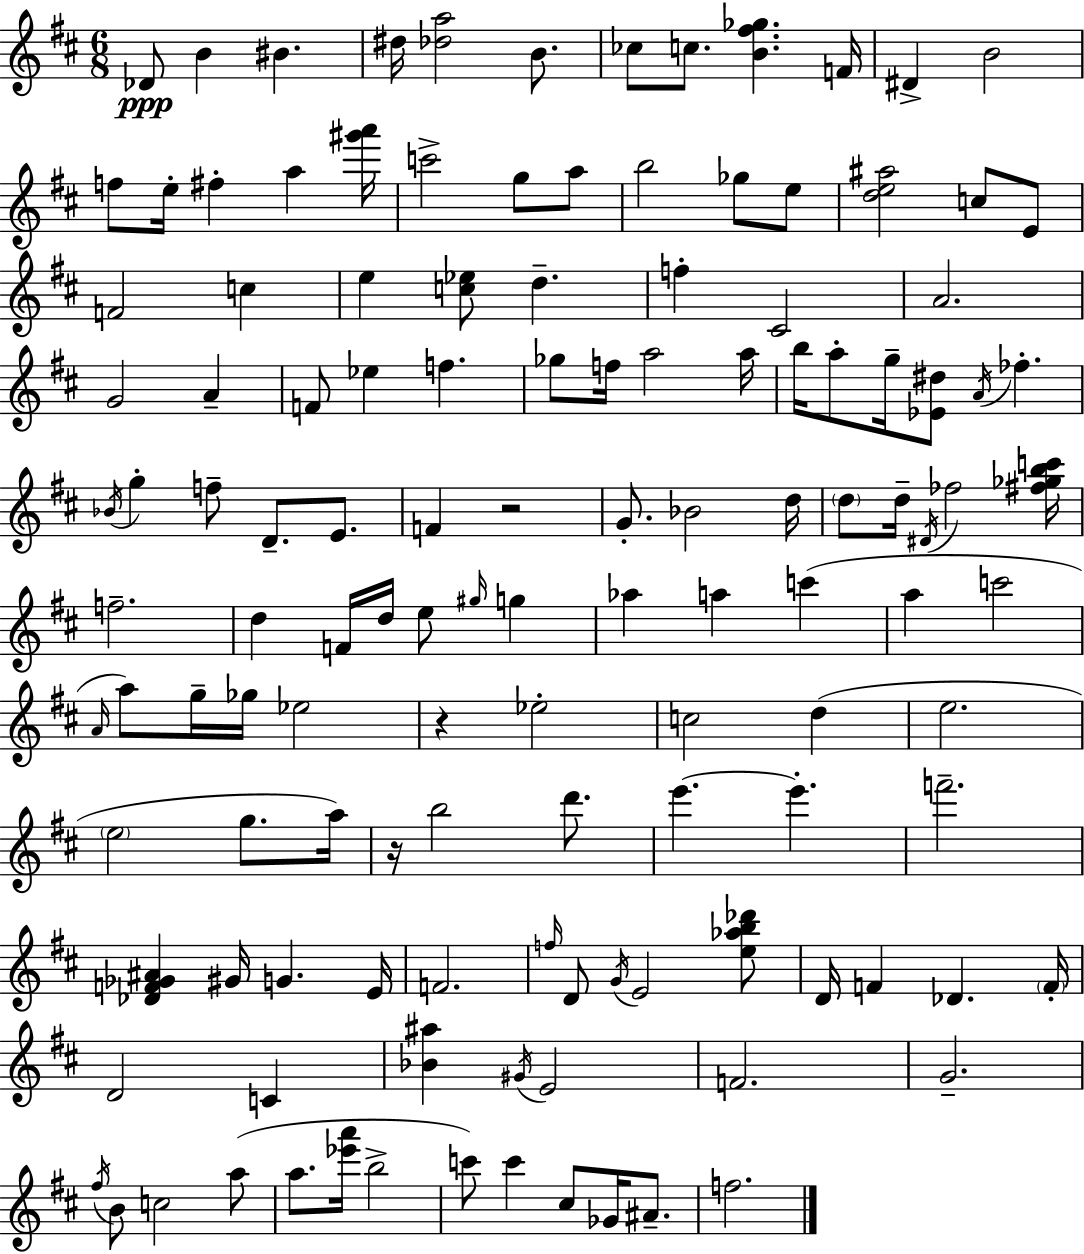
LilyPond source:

{
  \clef treble
  \numericTimeSignature
  \time 6/8
  \key d \major
  des'8\ppp b'4 bis'4. | dis''16 <des'' a''>2 b'8. | ces''8 c''8. <b' fis'' ges''>4. f'16 | dis'4-> b'2 | \break f''8 e''16-. fis''4-. a''4 <gis''' a'''>16 | c'''2-> g''8 a''8 | b''2 ges''8 e''8 | <d'' e'' ais''>2 c''8 e'8 | \break f'2 c''4 | e''4 <c'' ees''>8 d''4.-- | f''4-. cis'2 | a'2. | \break g'2 a'4-- | f'8 ees''4 f''4. | ges''8 f''16 a''2 a''16 | b''16 a''8-. g''16-- <ees' dis''>8 \acciaccatura { a'16 } fes''4.-. | \break \acciaccatura { bes'16 } g''4-. f''8-- d'8.-- e'8. | f'4 r2 | g'8.-. bes'2 d''16 | \parenthesize d''8 d''16-- \acciaccatura { dis'16 } fes''2 <fis'' ges'' b'' c'''>16 | \break f''2.-- | d''4 f'16 d''16 e''8 \grace { gis''16 } g''4 | aes''4 a''4 c'''4( | a''4 c'''2 | \break \grace { a'16 }) a''8 g''16-- ges''16 ees''2 | r4 ees''2-. | c''2 d''4( | e''2. | \break \parenthesize e''2 g''8. a''16) | r16 b''2 d'''8. | e'''4.~ e'''4.-. | f'''2.-- | \break <des' f' ges' ais'>4 gis'16 g'4. e'16 | f'2. | \grace { f''16 } d'8 \acciaccatura { g'16 } e'2 <e'' aes'' b'' des'''>8 | d'16 f'4 des'4. \parenthesize f'16-. | \break d'2 c'4 | <bes' ais''>4 \acciaccatura { gis'16 } e'2 | f'2. | g'2.-- | \break \acciaccatura { fis''16 } b'8 c''2 a''8( | a''8. <ees''' a'''>16 b''2-> | c'''8) c'''4 cis''8 ges'16 ais'8.-- | f''2. | \break \bar "|."
}